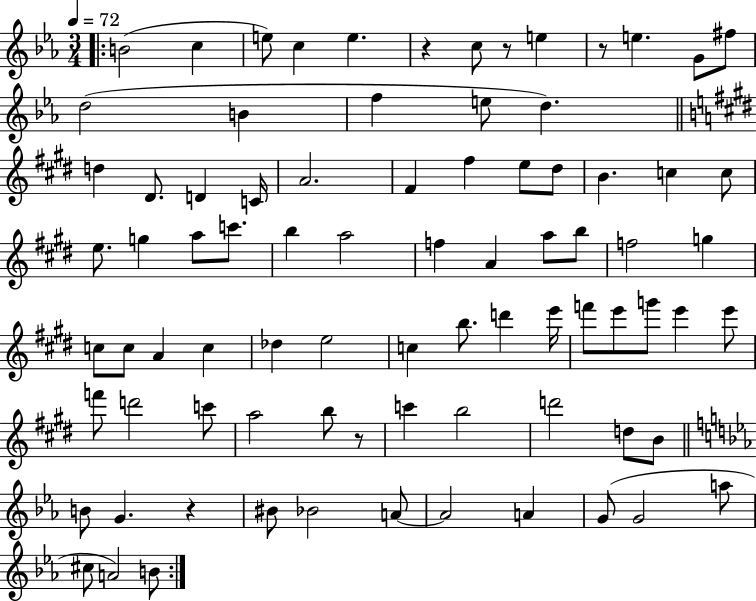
{
  \clef treble
  \numericTimeSignature
  \time 3/4
  \key ees \major
  \tempo 4 = 72
  \repeat volta 2 { \bar ".|:" b'2( c''4 | e''8) c''4 e''4. | r4 c''8 r8 e''4 | r8 e''4. g'8 fis''8 | \break d''2( b'4 | f''4 e''8 d''4.) | \bar "||" \break \key e \major d''4 dis'8. d'4 c'16 | a'2. | fis'4 fis''4 e''8 dis''8 | b'4. c''4 c''8 | \break e''8. g''4 a''8 c'''8. | b''4 a''2 | f''4 a'4 a''8 b''8 | f''2 g''4 | \break c''8 c''8 a'4 c''4 | des''4 e''2 | c''4 b''8. d'''4 e'''16 | f'''8 e'''8 g'''8 e'''4 e'''8 | \break f'''8 d'''2 c'''8 | a''2 b''8 r8 | c'''4 b''2 | d'''2 d''8 b'8 | \break \bar "||" \break \key c \minor b'8 g'4. r4 | bis'8 bes'2 a'8~ | a'2 a'4 | g'8( g'2 a''8 | \break cis''8 a'2) b'8 | }
}